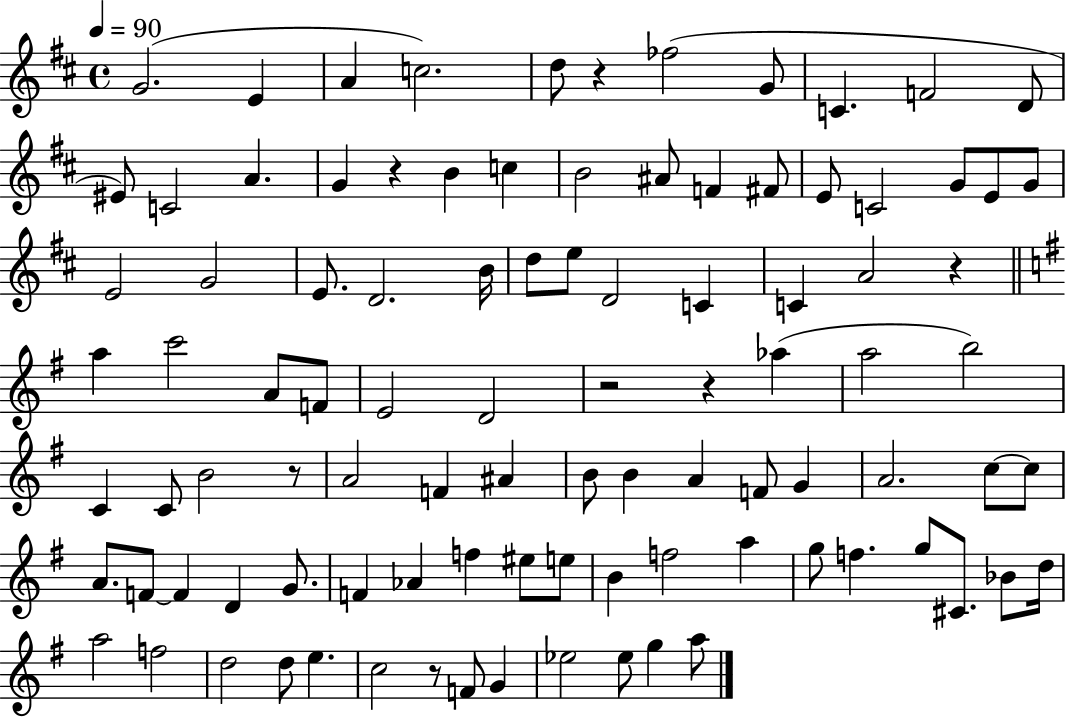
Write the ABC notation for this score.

X:1
T:
M:C
L:1/8
Q:1/4=90
K:D
(G6 E2 | A2 =c6) | d z2 (_f4 G | =C3 =F4 D |
^E) =C4 A3 | G2 z2 B2 =c2 | B4 ^A =F2 ^F | E =C4 G E G |
E4 G4 | E3/2 D6 B/2 | d e D4 =C2 | =C2 A4 z2 ||
K:G
a2 c'4 A =F | E4 D4 | z4 z2 (_a2 | a4 b4) |
C2 C B4 z | A4 =F2 ^A2 | B B2 A2 =F G2 | A6 c- c |
A3/2 =F- =F2 D2 G3/2 | =F2 _A2 =f2 ^e =e | B2 =f4 a2 | g =f3 g ^C3/2 _B d/2 |
a4 =f4 | d4 d e3 | c4 z =F G2 | _e4 _e g2 a |]